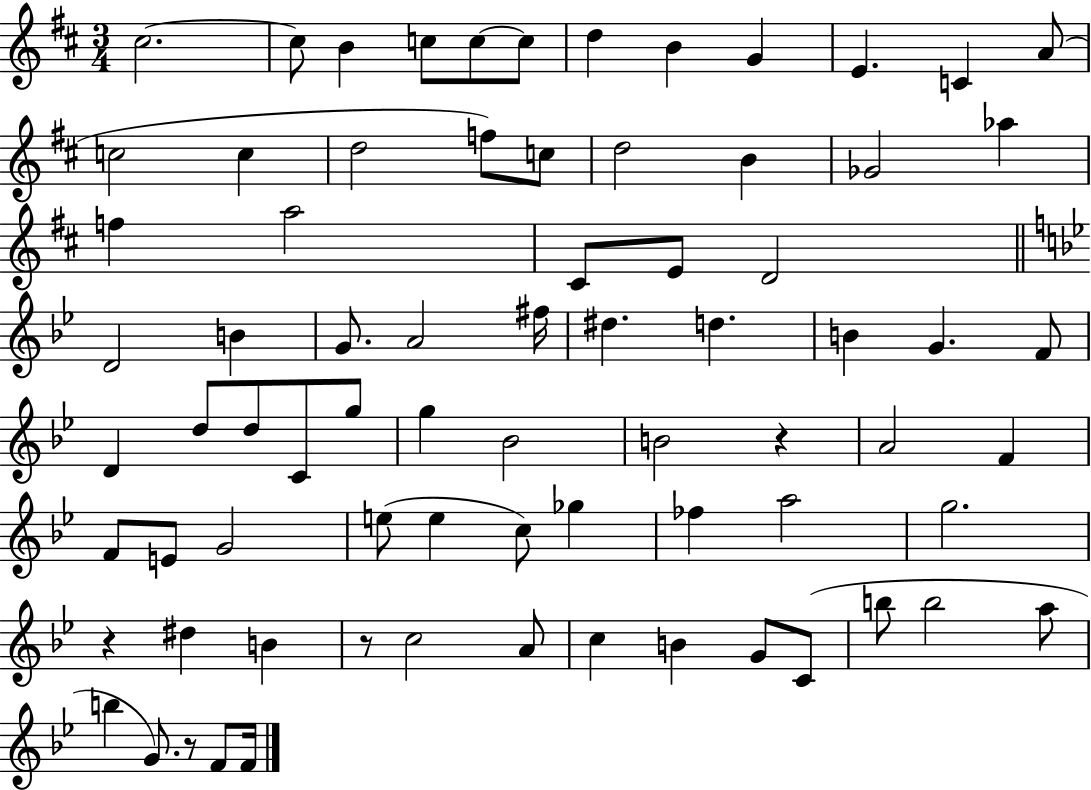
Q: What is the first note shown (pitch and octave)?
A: C#5